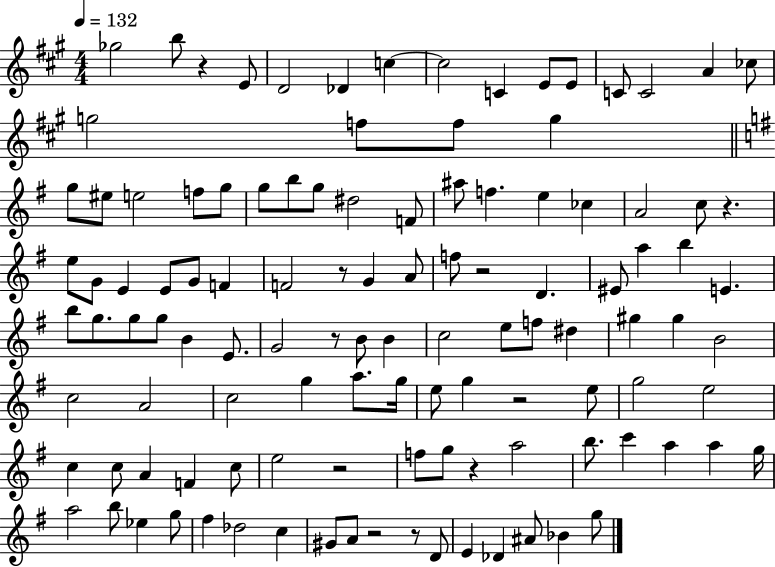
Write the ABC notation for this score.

X:1
T:
M:4/4
L:1/8
Q:1/4=132
K:A
_g4 b z2 E | D4 _D2 =c2- | =c4 =C2 E E | =C =C4 A2 _c |
=g4 =f =f =g2 ||
K:G
g ^e =e4 =f g | g b g ^d4 =F | ^a =f3 e2 _c2 | A4 c z3 |
e G E2 E G =F2 | =F4 z G2 A | =f z4 D3 | ^E a2 b2 =E3 |
b g3/2 g g B2 E3/2 | G4 z B B2 | c4 e =f ^d2 | ^g2 ^g2 B4 |
c4 A4 | c4 g2 a3/2 g/2 | e g2 z4 e | g4 e4 |
c2 c A2 =F2 c | e4 z4 | =f g z2 a4 | b3/2 c'2 a2 a2 g/2 |
a4 b _e2 g | f2 _d4 c2 | ^G A z4 z D | E2 _D2 ^A _B2 g |]